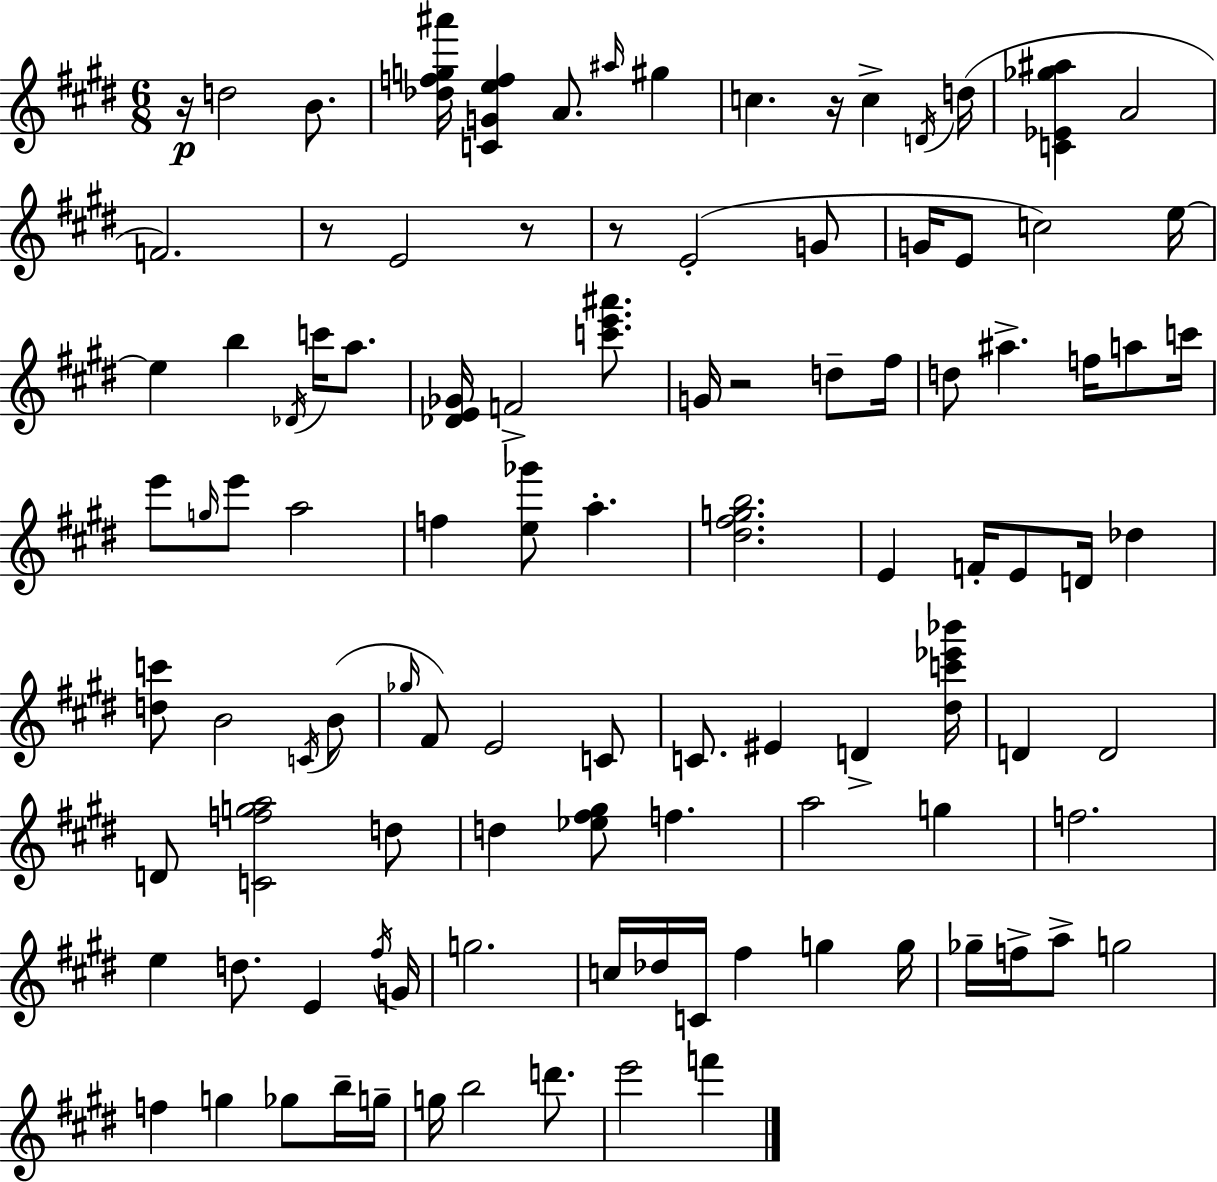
R/s D5/h B4/e. [Db5,F5,G5,A#6]/s [C4,G4,E5,F5]/q A4/e. {A#5/s} G#5/q C5/q. R/s C5/q {D4/s} D5/s [C4,Eb4,Gb5,A#5]/q A4/h F4/h. R/e E4/h R/e R/e E4/h G4/e G4/s E4/e C5/h E5/s E5/q B5/q {Db4/s} C6/s A5/e. [Db4,E4,Gb4]/s F4/h [C6,E6,A#6]/e. G4/s R/h D5/e F#5/s D5/e A#5/q. F5/s A5/e C6/s E6/e {G5/s} E6/e A5/h F5/q [E5,Gb6]/e A5/q. [D#5,F#5,G5,B5]/h. E4/q F4/s E4/e D4/s Db5/q [D5,C6]/e B4/h {C4/s} B4/e {Gb5/s} F#4/e E4/h C4/e C4/e. E#4/q D4/q [D#5,C6,Eb6,Bb6]/s D4/q D4/h D4/e [C4,F5,G5,A5]/h D5/e D5/q [Eb5,F#5,G#5]/e F5/q. A5/h G5/q F5/h. E5/q D5/e. E4/q {F#5/s} G4/s G5/h. C5/s Db5/s C4/s F#5/q G5/q G5/s Gb5/s F5/s A5/e G5/h F5/q G5/q Gb5/e B5/s G5/s G5/s B5/h D6/e. E6/h F6/q